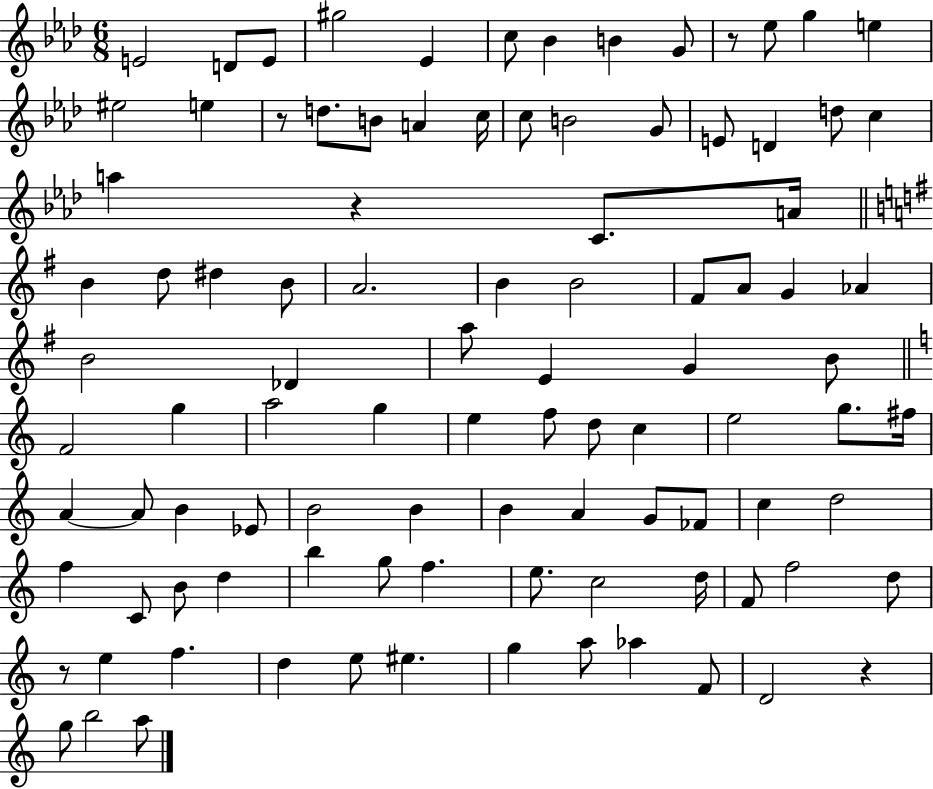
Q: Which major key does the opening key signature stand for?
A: Ab major